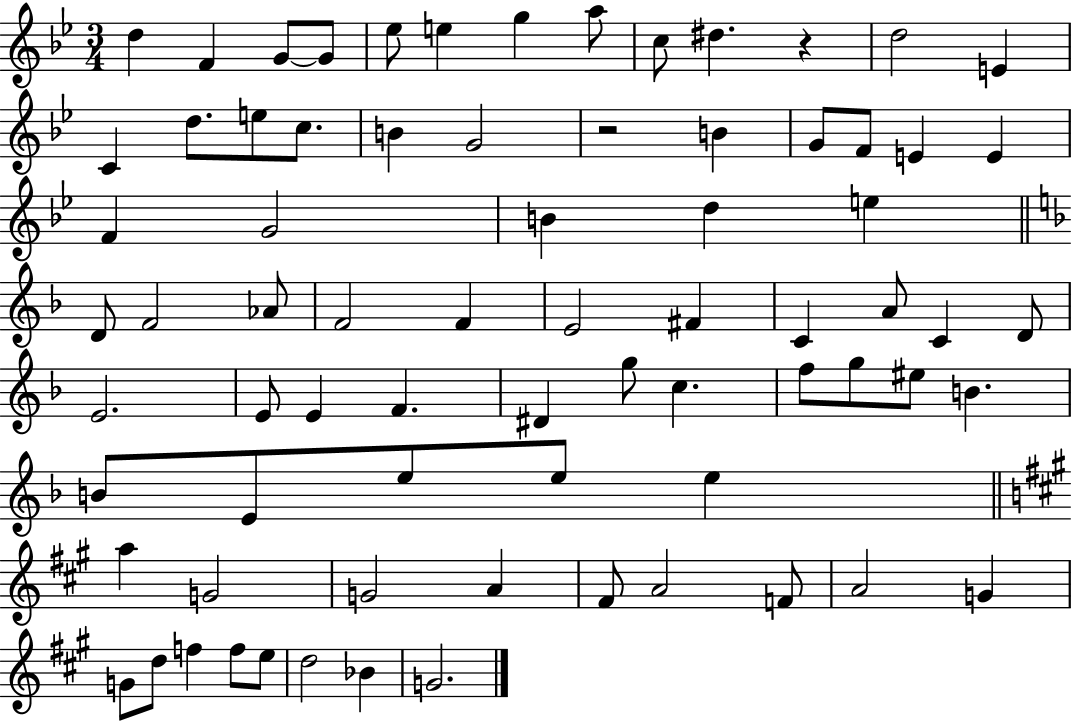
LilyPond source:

{
  \clef treble
  \numericTimeSignature
  \time 3/4
  \key bes \major
  d''4 f'4 g'8~ g'8 | ees''8 e''4 g''4 a''8 | c''8 dis''4. r4 | d''2 e'4 | \break c'4 d''8. e''8 c''8. | b'4 g'2 | r2 b'4 | g'8 f'8 e'4 e'4 | \break f'4 g'2 | b'4 d''4 e''4 | \bar "||" \break \key f \major d'8 f'2 aes'8 | f'2 f'4 | e'2 fis'4 | c'4 a'8 c'4 d'8 | \break e'2. | e'8 e'4 f'4. | dis'4 g''8 c''4. | f''8 g''8 eis''8 b'4. | \break b'8 e'8 e''8 e''8 e''4 | \bar "||" \break \key a \major a''4 g'2 | g'2 a'4 | fis'8 a'2 f'8 | a'2 g'4 | \break g'8 d''8 f''4 f''8 e''8 | d''2 bes'4 | g'2. | \bar "|."
}